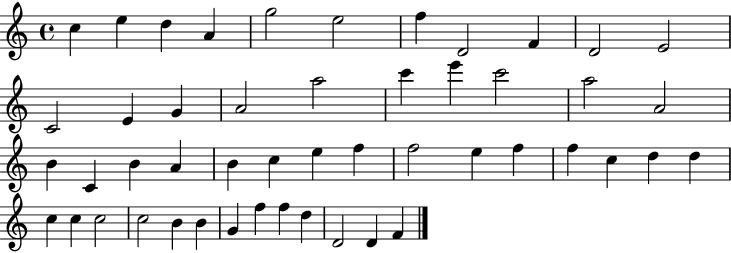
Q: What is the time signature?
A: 4/4